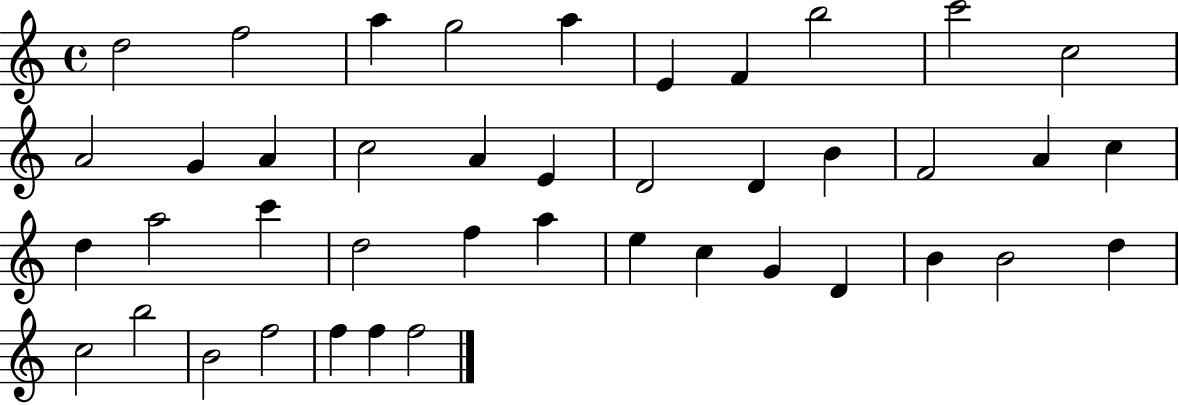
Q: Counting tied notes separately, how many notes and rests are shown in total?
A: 42